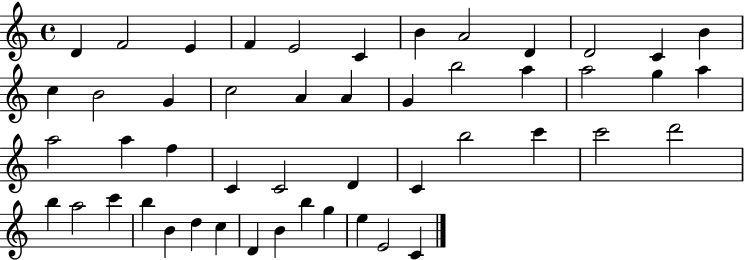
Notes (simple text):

D4/q F4/h E4/q F4/q E4/h C4/q B4/q A4/h D4/q D4/h C4/q B4/q C5/q B4/h G4/q C5/h A4/q A4/q G4/q B5/h A5/q A5/h G5/q A5/q A5/h A5/q F5/q C4/q C4/h D4/q C4/q B5/h C6/q C6/h D6/h B5/q A5/h C6/q B5/q B4/q D5/q C5/q D4/q B4/q B5/q G5/q E5/q E4/h C4/q